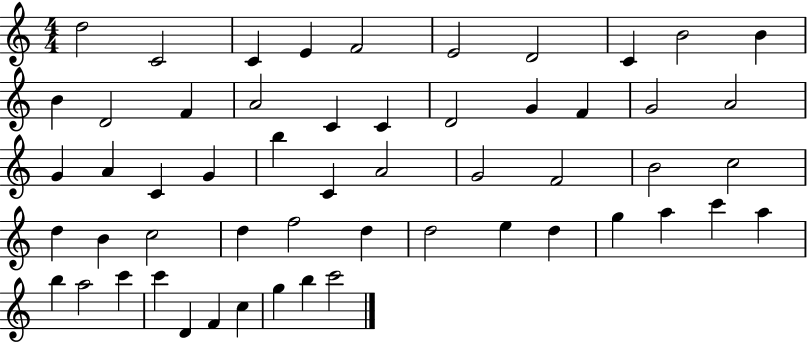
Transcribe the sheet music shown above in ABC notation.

X:1
T:
M:4/4
L:1/8
K:C
d4 C4 | C2 E2 F4 | E4 D4 | C2 B4 B2 |
B2 D4 F2 | A4 C2 C2 | D4 G2 F2 | G4 A4 |
G2 A2 C2 G2 | b2 C2 A4 | G4 F4 | B4 c4 |
d2 B2 c4 | d2 f4 d2 | d4 e2 d2 | g2 a2 c'2 a2 |
b2 a4 c'2 | c'2 D2 F2 c2 | g2 b2 c'4 |]